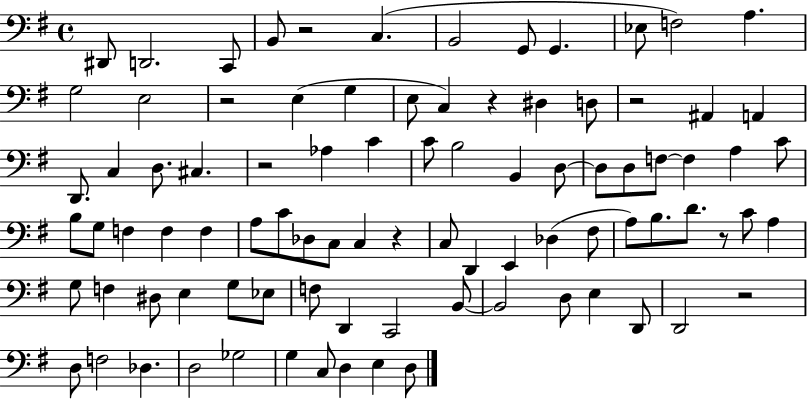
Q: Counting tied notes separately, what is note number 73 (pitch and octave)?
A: D3